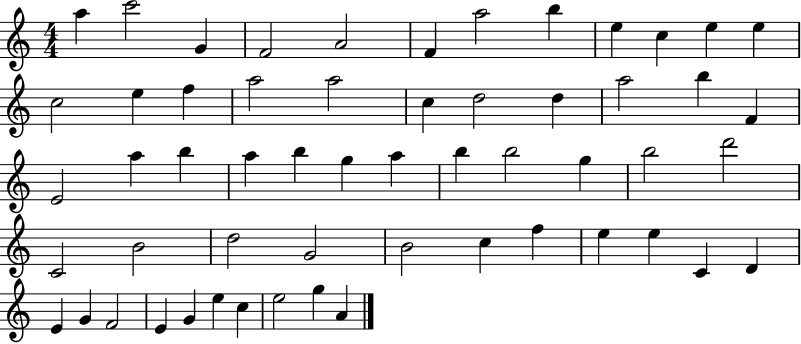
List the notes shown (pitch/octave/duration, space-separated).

A5/q C6/h G4/q F4/h A4/h F4/q A5/h B5/q E5/q C5/q E5/q E5/q C5/h E5/q F5/q A5/h A5/h C5/q D5/h D5/q A5/h B5/q F4/q E4/h A5/q B5/q A5/q B5/q G5/q A5/q B5/q B5/h G5/q B5/h D6/h C4/h B4/h D5/h G4/h B4/h C5/q F5/q E5/q E5/q C4/q D4/q E4/q G4/q F4/h E4/q G4/q E5/q C5/q E5/h G5/q A4/q